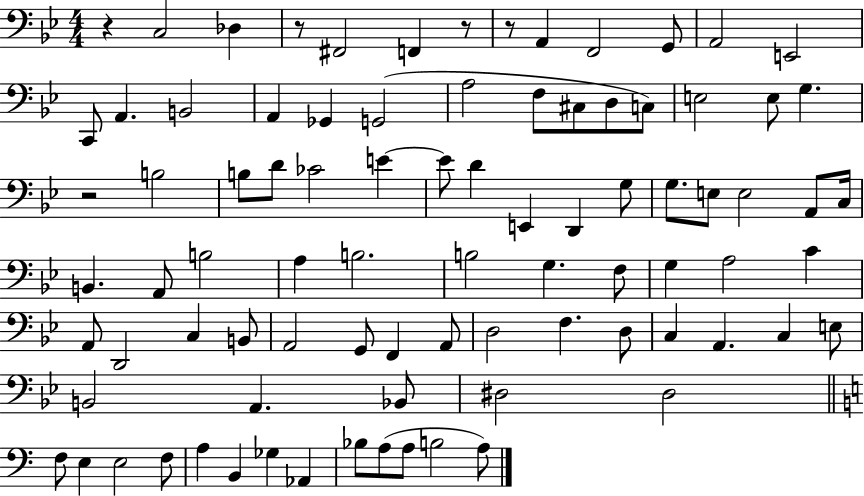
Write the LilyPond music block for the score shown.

{
  \clef bass
  \numericTimeSignature
  \time 4/4
  \key bes \major
  r4 c2 des4 | r8 fis,2 f,4 r8 | r8 a,4 f,2 g,8 | a,2 e,2 | \break c,8 a,4. b,2 | a,4 ges,4 g,2( | a2 f8 cis8 d8 c8) | e2 e8 g4. | \break r2 b2 | b8 d'8 ces'2 e'4~ | e'8 d'4 e,4 d,4 g8 | g8. e8 e2 a,8 c16 | \break b,4. a,8 b2 | a4 b2. | b2 g4. f8 | g4 a2 c'4 | \break a,8 d,2 c4 b,8 | a,2 g,8 f,4 a,8 | d2 f4. d8 | c4 a,4. c4 e8 | \break b,2 a,4. bes,8 | dis2 dis2 | \bar "||" \break \key a \minor f8 e4 e2 f8 | a4 b,4 ges4 aes,4 | bes8 a8( a8 b2 a8) | \bar "|."
}